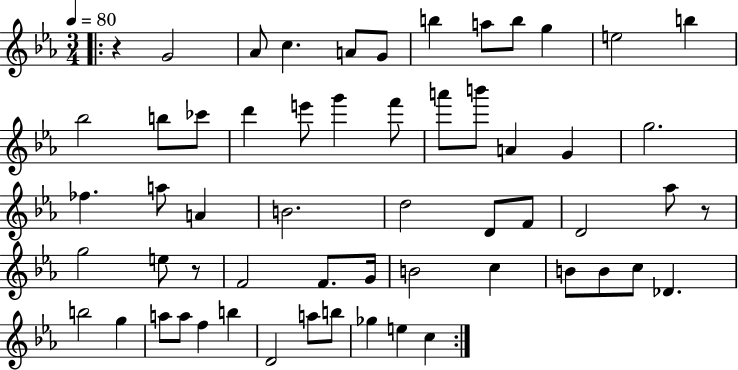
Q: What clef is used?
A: treble